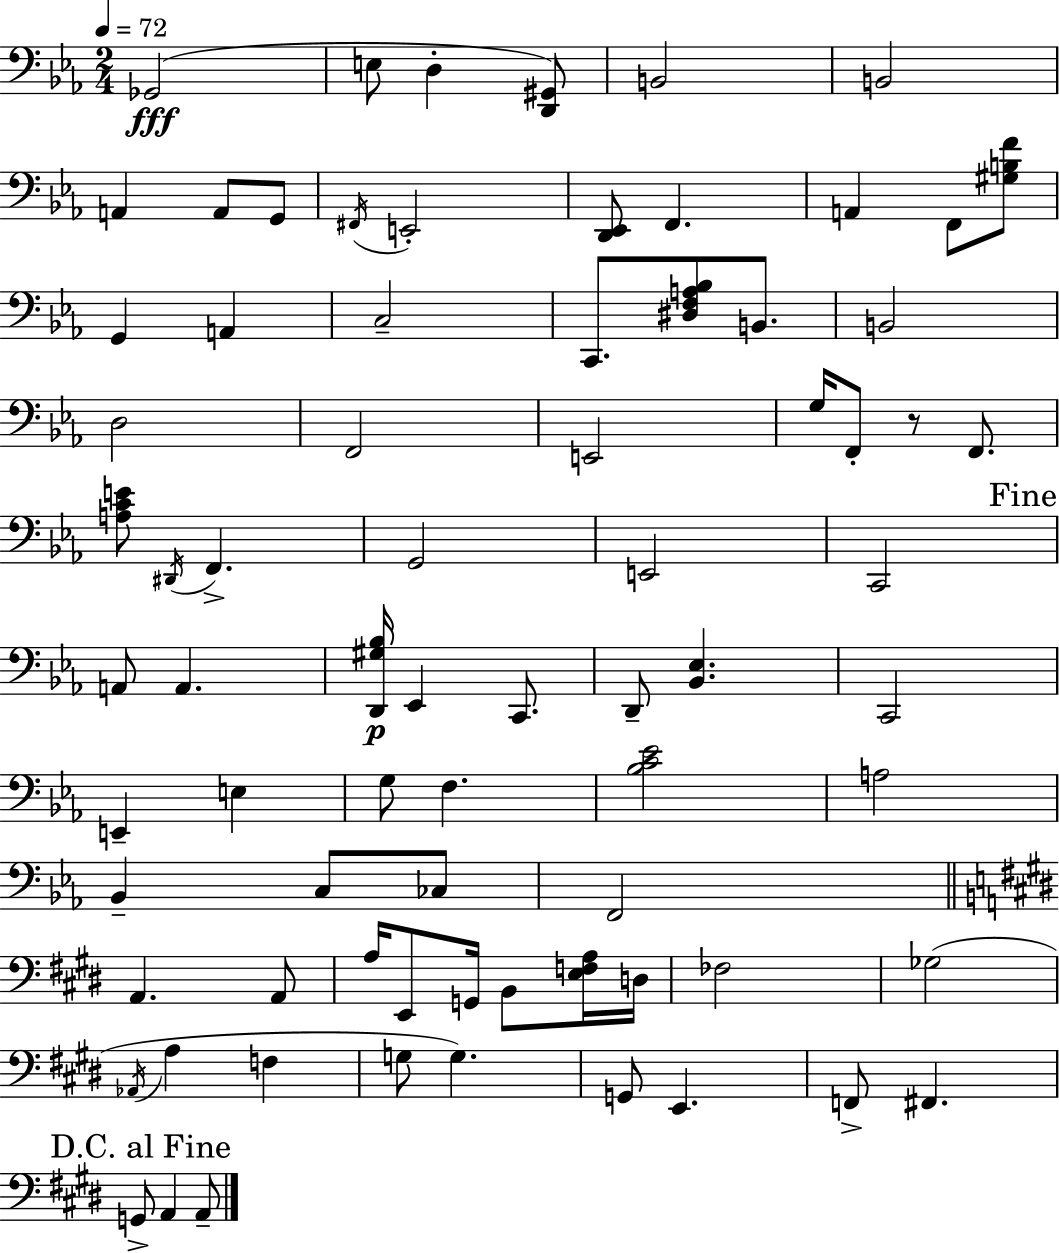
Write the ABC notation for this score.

X:1
T:
M:2/4
L:1/8
Q:1/4=72
K:Eb clef=bass
(!fff!_G,,4 | =E, .D,2 [D,,^G,,]) | =B,,4 | =B,,4 |
=A,,2 =A,, G,, | {/^F,,/2} .=E,,4 | [D,,E,,] F,,3 | =A,,2 F,, [^G,=B,F] |
G,,2 =A,,2 | !tenuto!C,4 | C,,3/2 [^D,F,=A,B,] =B,,3/2 | =B,,4 |
D,4 | F,,4 | =E,,4 | G,/2 .F,, z F,,3/2 |
[=A,C=E] {/^D,,/2} !accent!F,,3 | G,,4 | =E,,4 | C,,4 "^Fine"|
=A,, =A,,3 | !p![D,,^G,B,]/2 E,,2 C,,3/2 | !tenuto!D,, [B,,E,]3 | C,,4 |
!tenuto!=E,,2 =E,2 | G, F,3 | [B,CE]4 | =A,4 |
!tenuto!B,,2 C, _C, | F,,4 ||
K:E clef=bass
A,,3 A,, | A,/2 E,, =G,,/2 B,, [E,=F,A,]/2 =D,/2 | _F,4 | (_G,4 |
{/_A,,/2} =A,2 =F,2 | =G, =G,3) | =G,, E,,3 | !accent!=F,, ^F,,3 |
!accent!=G,, A,,2 !tenuto!A,, "^D.C. al Fine"|]